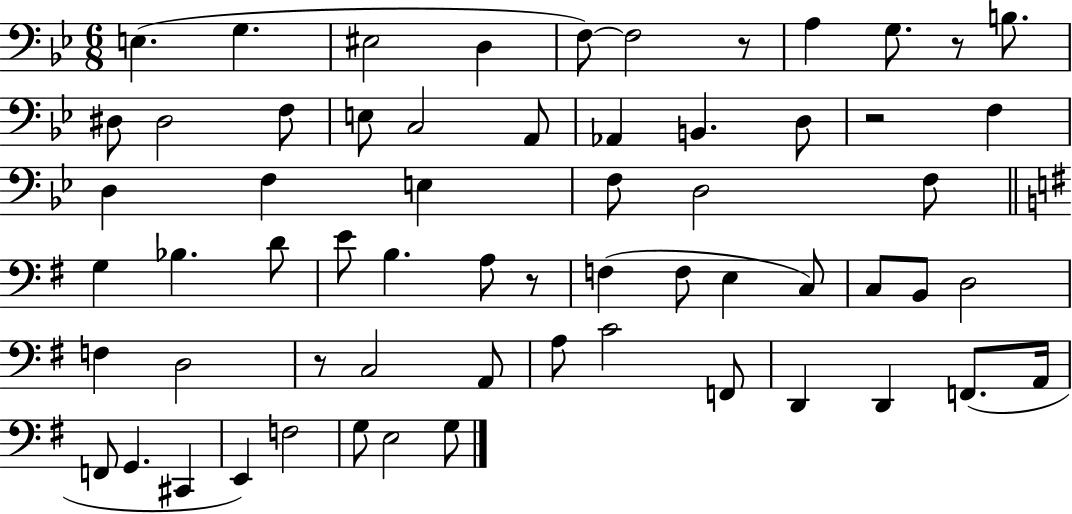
X:1
T:
M:6/8
L:1/8
K:Bb clef=bass
(=E,3 G,3 | ^E,4 D,2 | F,-) F,4 z | A,2 G,3/2 z =B,3/2 |
^D, ^D,4 F, | =E, C,4 A,, | _A,,2 =B,,3 D, | z4 F,2 |
D,2 F,2 =E,2 | F, D,4 F, ||
K:Em clef=bass
G,2 _B,3 D | E B,3 A, z | (=F,2 =F, E,2 C,) | C, B,, D,4 |
=F,2 D,4 | z C,4 A,, | A, C4 =F,, | D,,2 D,,2 (=F,,3/2 A,,/2 |
=F,, G,,3 ^C,,2 | E,,2) =F,4 | G, E,4 G, |]